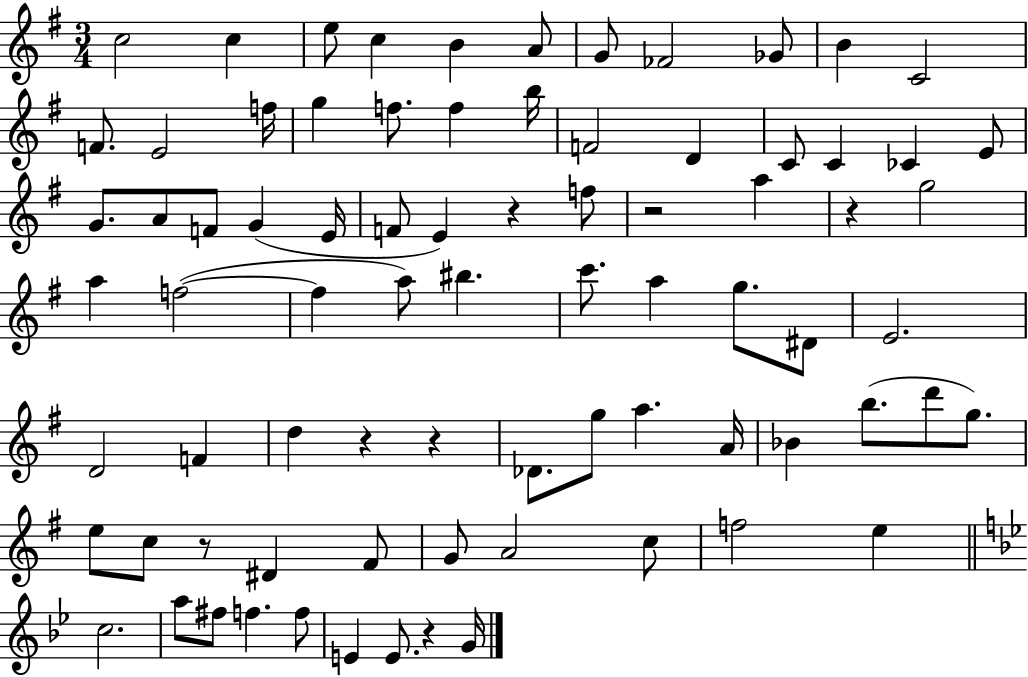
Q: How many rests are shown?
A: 7